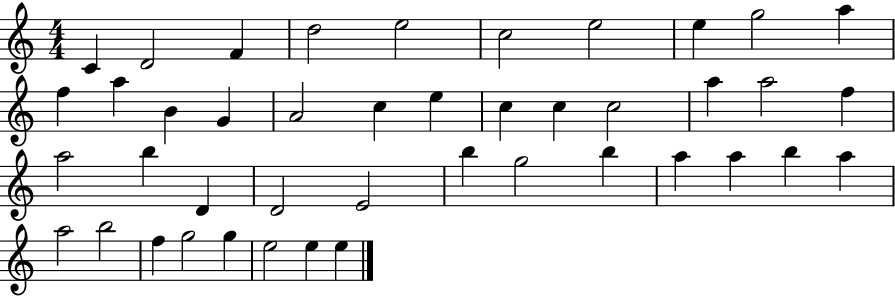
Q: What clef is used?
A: treble